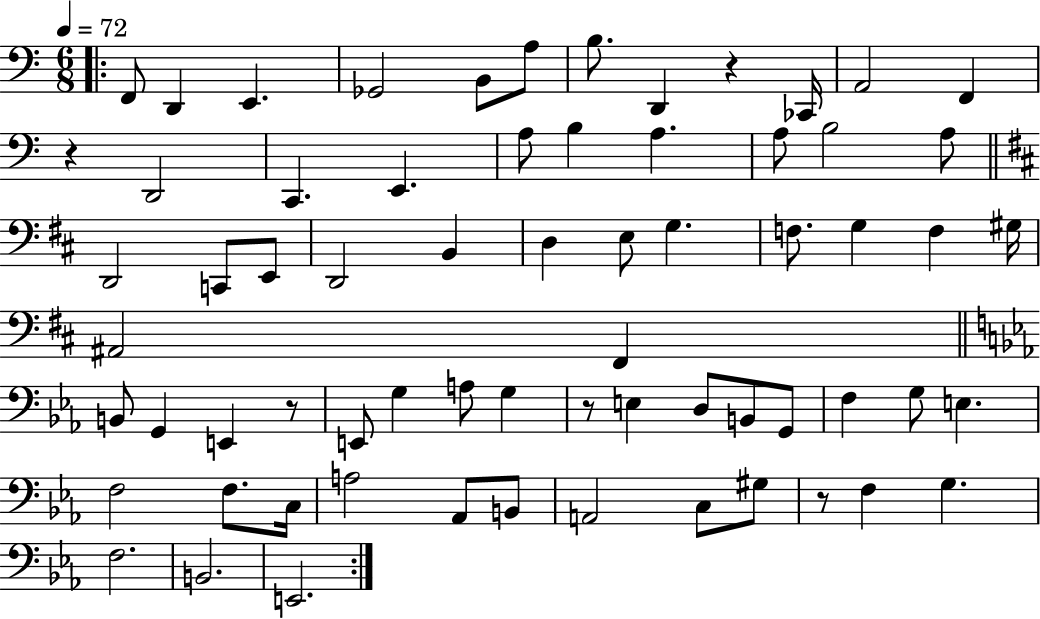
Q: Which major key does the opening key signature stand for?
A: C major